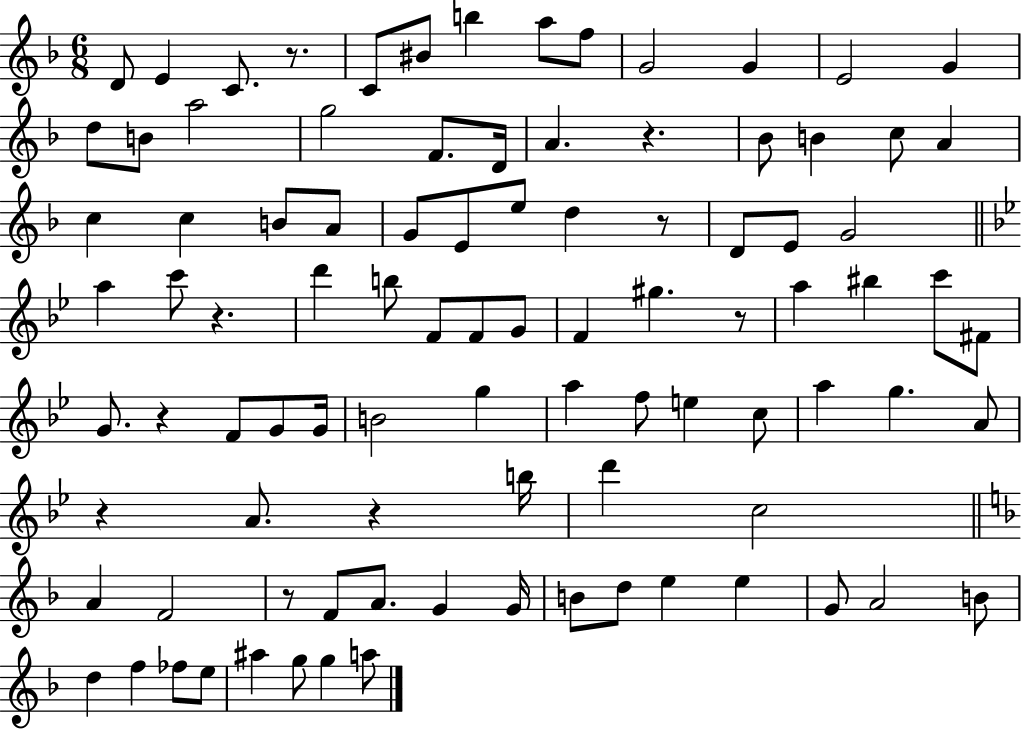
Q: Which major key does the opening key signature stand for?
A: F major